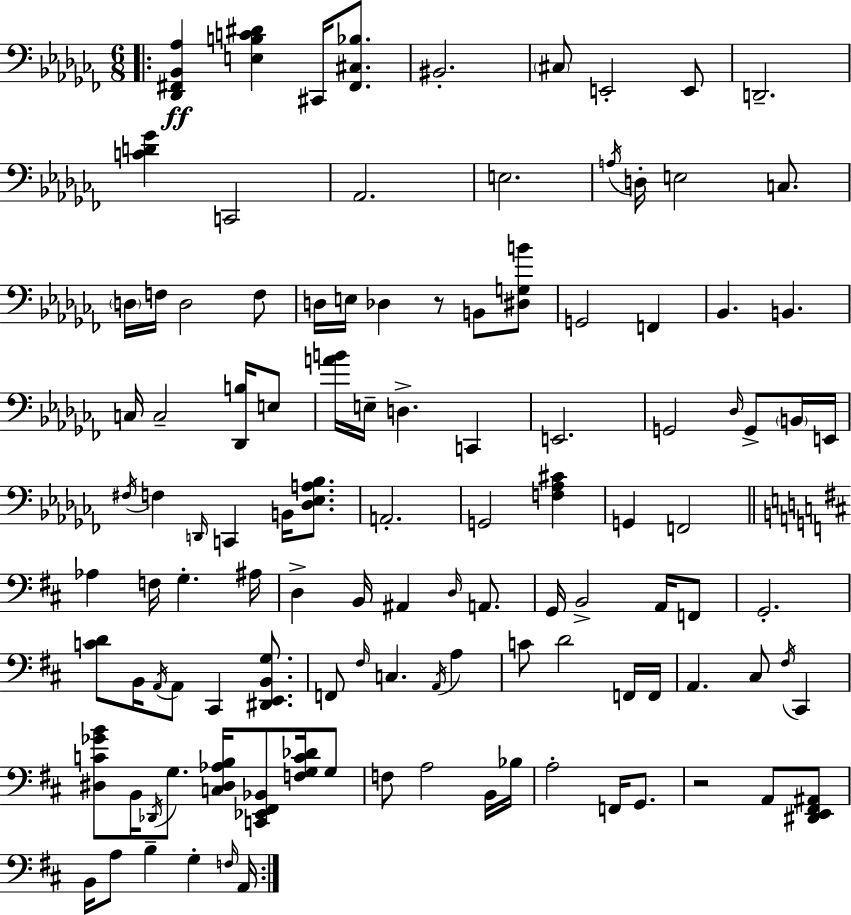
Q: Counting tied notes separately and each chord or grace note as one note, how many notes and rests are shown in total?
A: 113